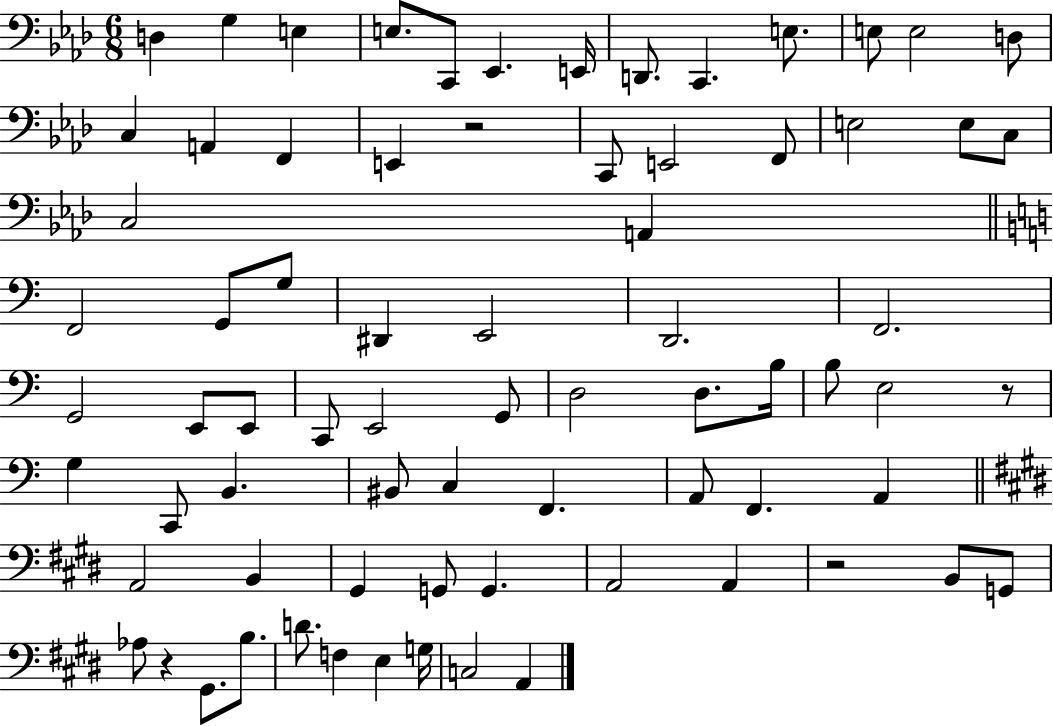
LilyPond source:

{
  \clef bass
  \numericTimeSignature
  \time 6/8
  \key aes \major
  d4 g4 e4 | e8. c,8 ees,4. e,16 | d,8. c,4. e8. | e8 e2 d8 | \break c4 a,4 f,4 | e,4 r2 | c,8 e,2 f,8 | e2 e8 c8 | \break c2 a,4 | \bar "||" \break \key a \minor f,2 g,8 g8 | dis,4 e,2 | d,2. | f,2. | \break g,2 e,8 e,8 | c,8 e,2 g,8 | d2 d8. b16 | b8 e2 r8 | \break g4 c,8 b,4. | bis,8 c4 f,4. | a,8 f,4. a,4 | \bar "||" \break \key e \major a,2 b,4 | gis,4 g,8 g,4. | a,2 a,4 | r2 b,8 g,8 | \break aes8 r4 gis,8. b8. | d'8. f4 e4 g16 | c2 a,4 | \bar "|."
}